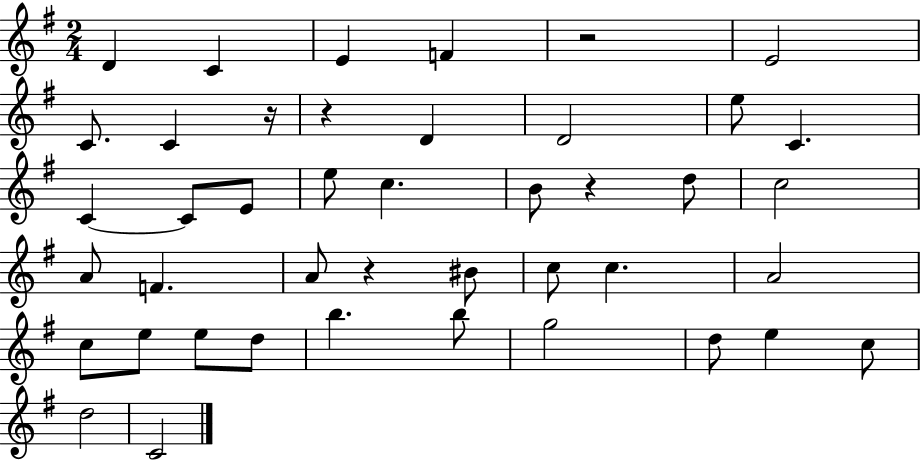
D4/q C4/q E4/q F4/q R/h E4/h C4/e. C4/q R/s R/q D4/q D4/h E5/e C4/q. C4/q C4/e E4/e E5/e C5/q. B4/e R/q D5/e C5/h A4/e F4/q. A4/e R/q B#4/e C5/e C5/q. A4/h C5/e E5/e E5/e D5/e B5/q. B5/e G5/h D5/e E5/q C5/e D5/h C4/h